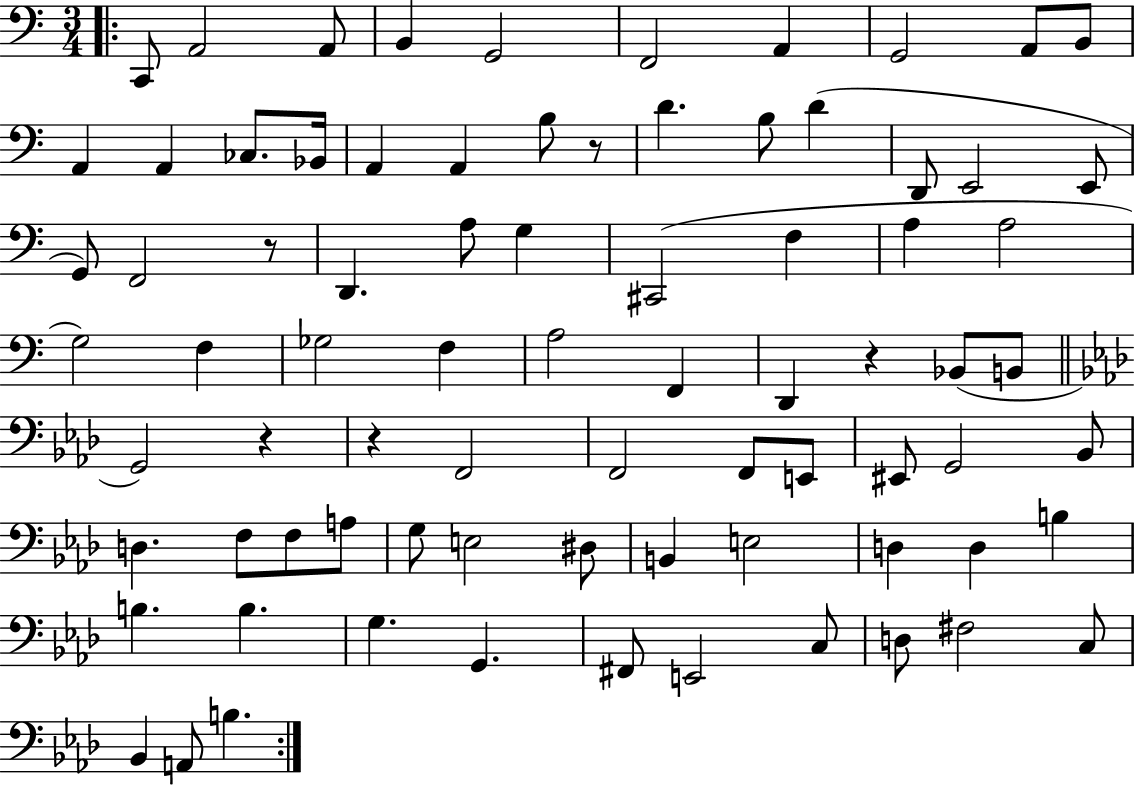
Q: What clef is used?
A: bass